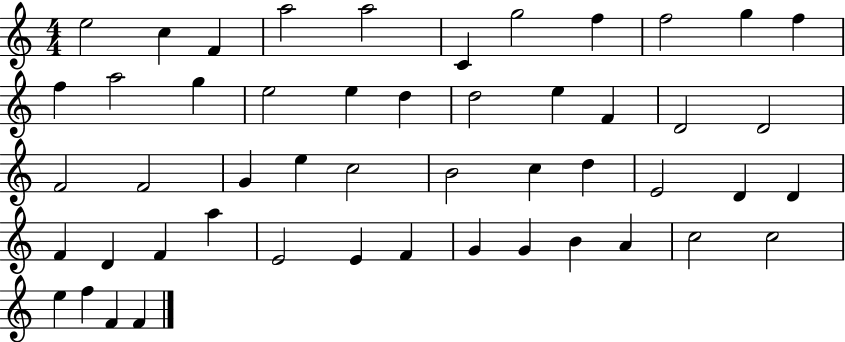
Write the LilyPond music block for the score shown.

{
  \clef treble
  \numericTimeSignature
  \time 4/4
  \key c \major
  e''2 c''4 f'4 | a''2 a''2 | c'4 g''2 f''4 | f''2 g''4 f''4 | \break f''4 a''2 g''4 | e''2 e''4 d''4 | d''2 e''4 f'4 | d'2 d'2 | \break f'2 f'2 | g'4 e''4 c''2 | b'2 c''4 d''4 | e'2 d'4 d'4 | \break f'4 d'4 f'4 a''4 | e'2 e'4 f'4 | g'4 g'4 b'4 a'4 | c''2 c''2 | \break e''4 f''4 f'4 f'4 | \bar "|."
}